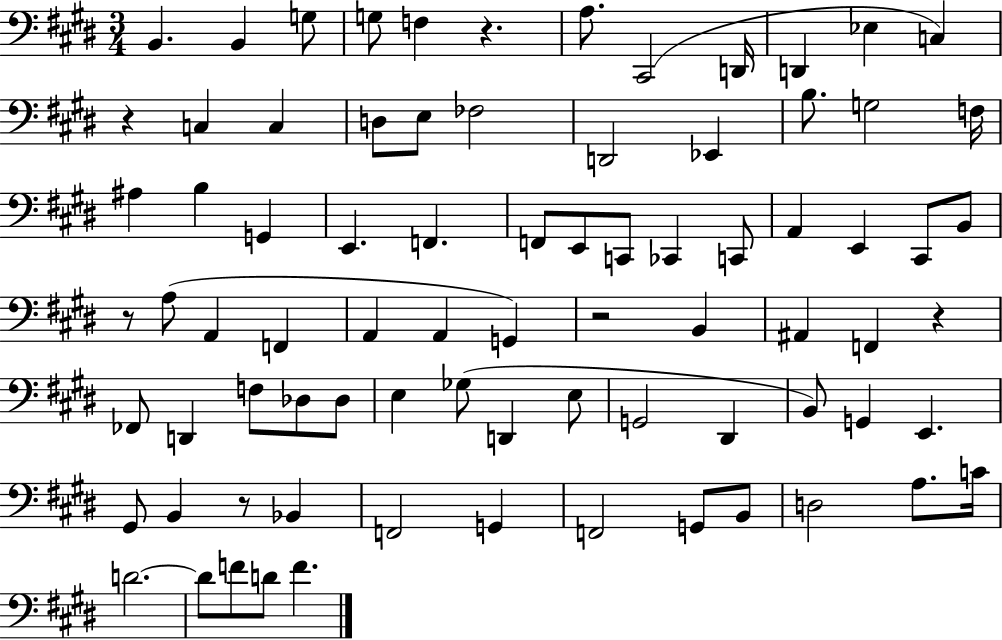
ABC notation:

X:1
T:
M:3/4
L:1/8
K:E clef=bass
B,,3 B,,2 =G, | =G, =F,2 z3 | A,3/2 (C,,4 =D,,/2 | =D,,2 _E,2 =C,2) |
z2 =C,2 =C,2 | =D, E, _F,4 | =D,,4 _E,,2 | B,3/2 =G,4 =F,/2 |
^A,2 B,2 =G,,2 | E,,3 =F,,3 | =F,, E,, =C,, _C,,2 =C,, | A,,2 E,,2 C,, B,, |
z (A, A,,2 =F,,2 | A,,2 A,,2 =G,,2) | z4 B,,2 | ^A,,2 =F,,2 z2 |
_F,, =D,,2 =F, _D, _D, | E,2 (_G, =D,,2 E, | =G,,4 D,,2 | B,,) =G,,2 E,,3 |
G,, B,,2 z _B,,2 | =F,,4 =G,,2 | =F,,4 =G,, B,, | =D,4 A,3/2 =C/2 |
=D6- | =D =F =D =F3 |]